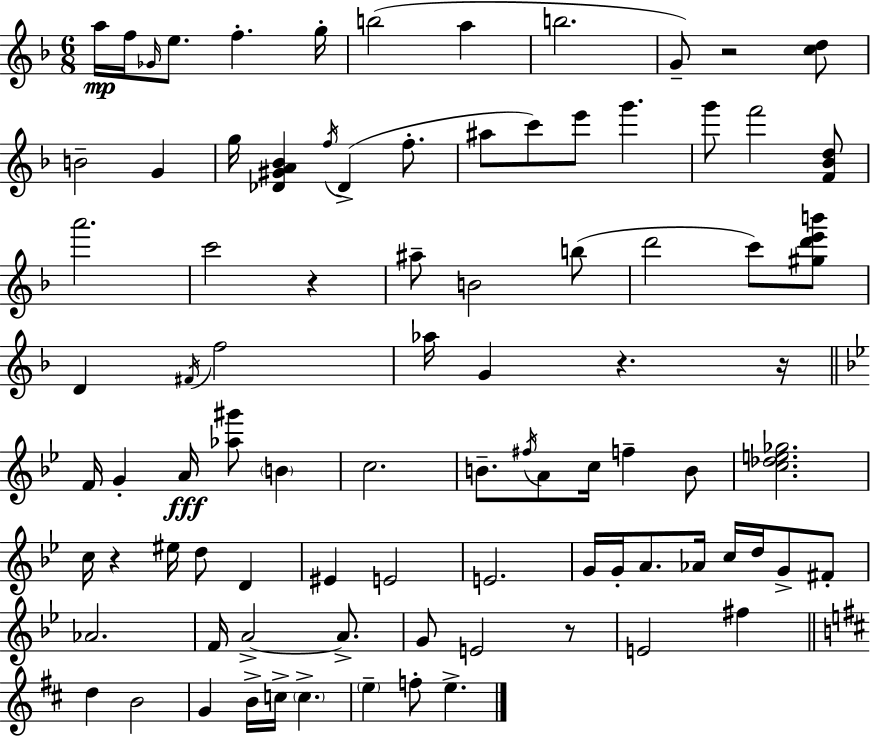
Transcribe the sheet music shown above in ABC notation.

X:1
T:
M:6/8
L:1/8
K:Dm
!mp!a/2 f/2 {_G/2} e3/2 .f3 .=g/2 | (=b4 a2 | =b6 | !tenuto!G) z4 [cd] |
!tenuto!=B4 G2 | g/2 [_D^GAB]2 {/f/2} (!accent!_D2 .f3/2 | ^a c') e' g'3 | g' f'4 [FBd] |
a'6 | c'4 z2 | !tenuto!^a =B4 (=b | d'4 c') [^gd'e'=b'] |
D2 {/^F/2} =f4 | _a/2 G2 z3 z/2 ||
K:Bb
F/2 .G2 !fff!A/2 [_a^g'] =B2 | c6 | !tenuto!=B3/2 {/^f/2} A c/2 !tenuto!=f2 =B | [c_d=e_g]6 |
c/2 z2 ^e/2 d D2 | ^E2 =E4 | =E6 | G/2 .G/2 A3/2 _A/2 c/2 d/2 !accent!G .^F |
_A6 | F/2 !accent!A4- !accent!A3/2 | G =E4 z | =E4 ^f2 ||
K:D
d2 B4 | G2 !accent!B/2 !accent!=c/2 !accent!=c3 | !tenuto!e2 .=f !accent!e3 |]